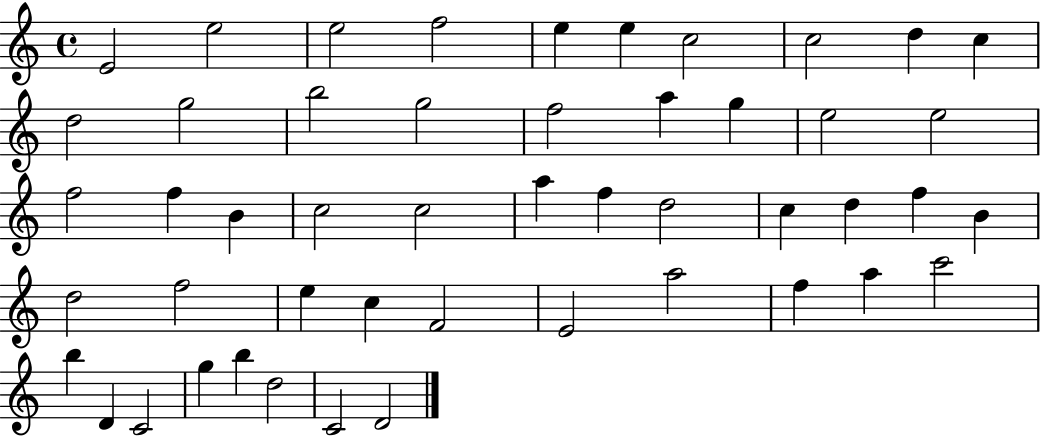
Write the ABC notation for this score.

X:1
T:
M:C
L:1/8
K:C
E4 e4 | e4 f4 | e2 e2 c4 | c4 d2 c2 |
d4 g4 | b4 g4 | f4 a2 g2 | e4 e4 |
f4 f2 B2 | c4 c4 | a2 f2 d4 | c2 d2 f2 B2 |
d4 f4 | e2 c2 F4 | E4 a4 | f2 a2 c'4 |
b2 D2 C4 | g2 b2 d4 | C4 D4 |]